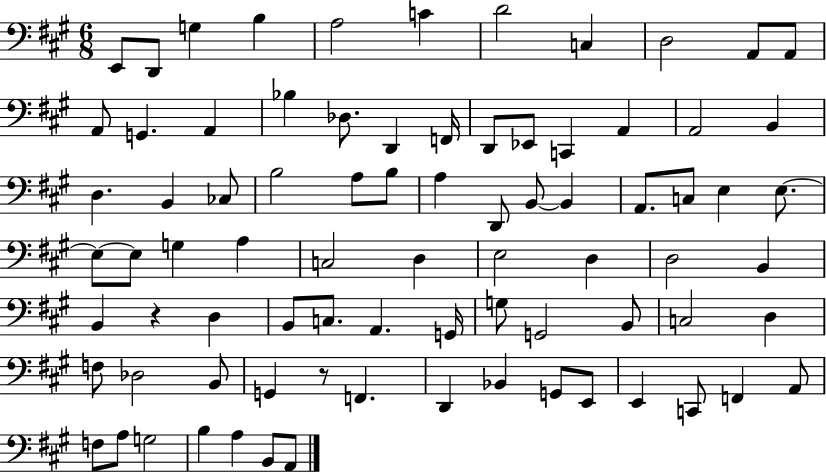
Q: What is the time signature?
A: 6/8